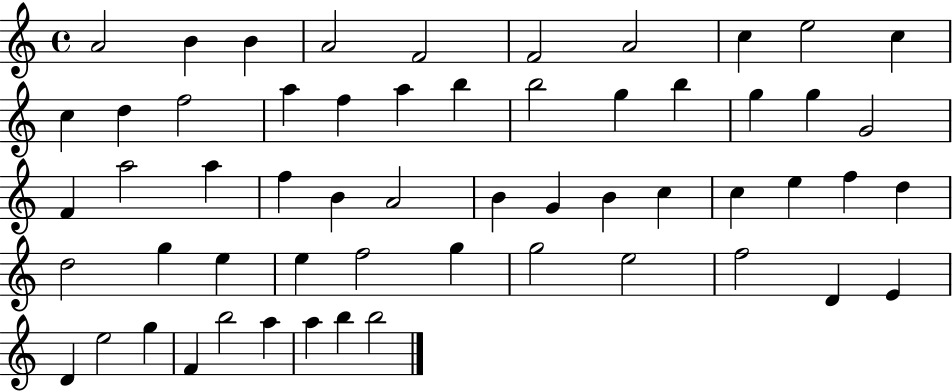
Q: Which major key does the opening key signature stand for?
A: C major